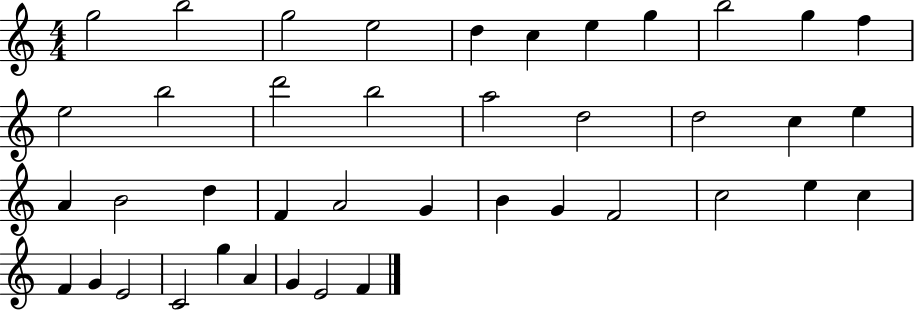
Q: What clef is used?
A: treble